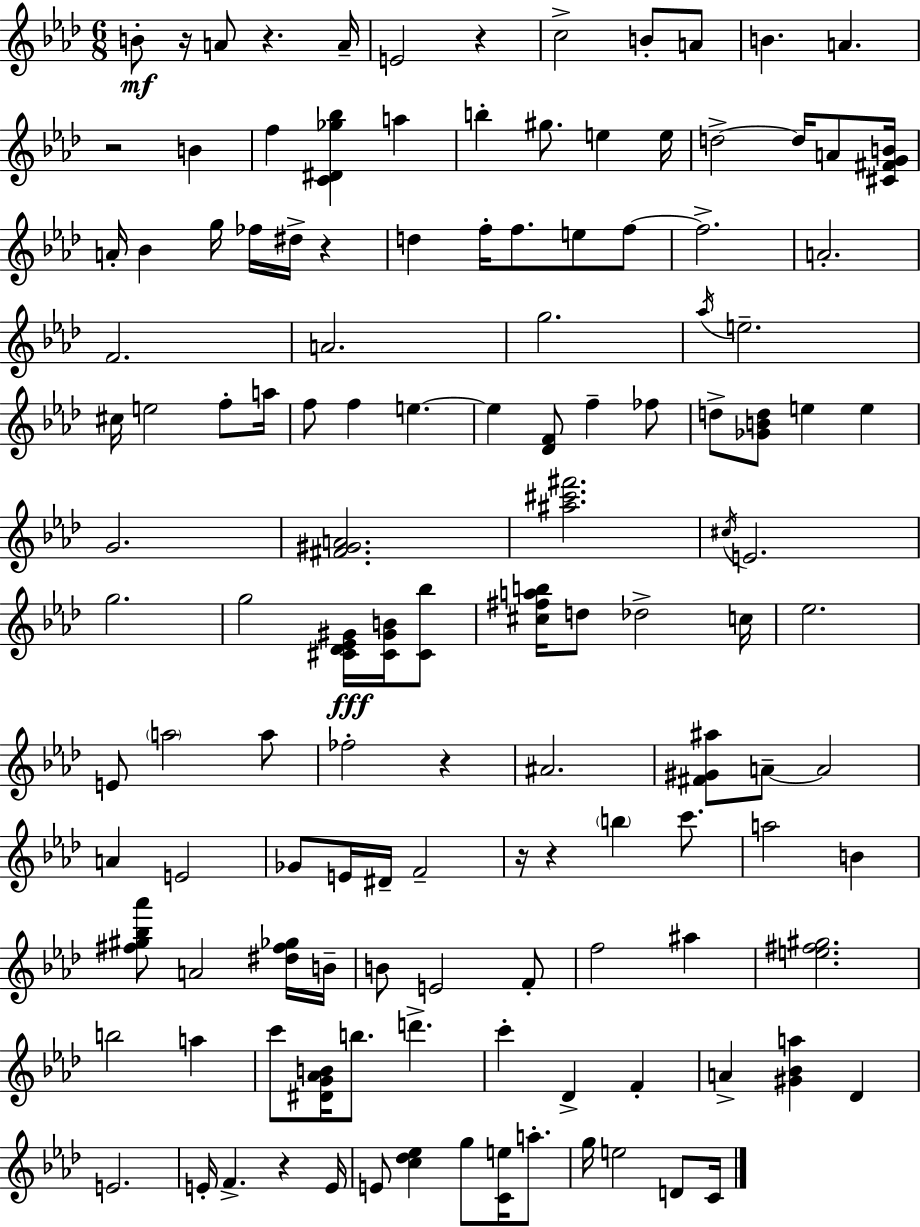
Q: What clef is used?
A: treble